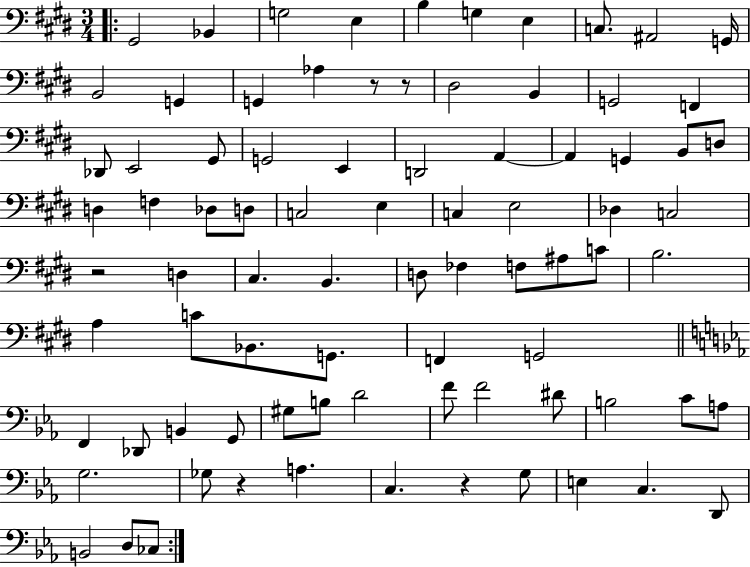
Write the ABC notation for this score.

X:1
T:
M:3/4
L:1/8
K:E clef=bass
|: G,,4 _B,,2 | =G,4 E,2 | B,2 =G,2 E,2 | =C,3/2 ^A,,4 =G,,/2 |
B,,4 =G,,2 | =G,,2 _A,2 z z | D,4 B,,2 | =G,,4 =F,,2 |
_D,, E,,4 G,, | =G,,4 E,,2 | =D,,4 A,,2- | A,,2 =G,,2 B,, =D, |
=D,2 =F,2 _D, =D, | =C,4 E,2 | =C,2 E,4 | _D,2 =C,4 |
z4 =D,2 | C,3 B,,3 | =D, _F,2 =F, ^A, =C | B,6 |
A,2 =C _B,,3/2 =G,,3/2 | =F,,2 =G,,4 ||
K:Eb clef=bass
F,,2 _D,, =B,,2 G,, | ^G, =B, D4 | F F4 ^D | =B,4 C =A, |
G,6 | _G, z2 =A,3 | C,3 z2 G, | =E,2 C,3 D,, |
=B,,4 D, _C, :|